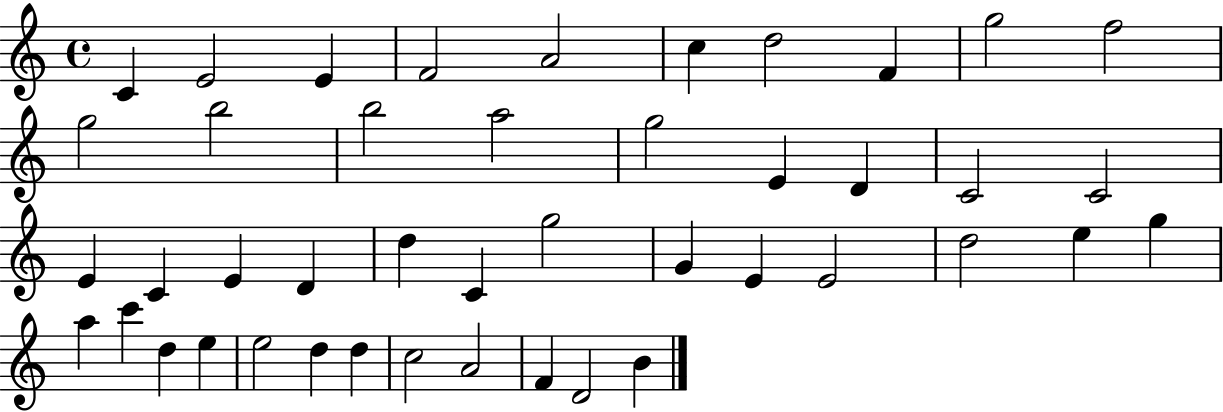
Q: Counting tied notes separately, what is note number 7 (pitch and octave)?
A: D5